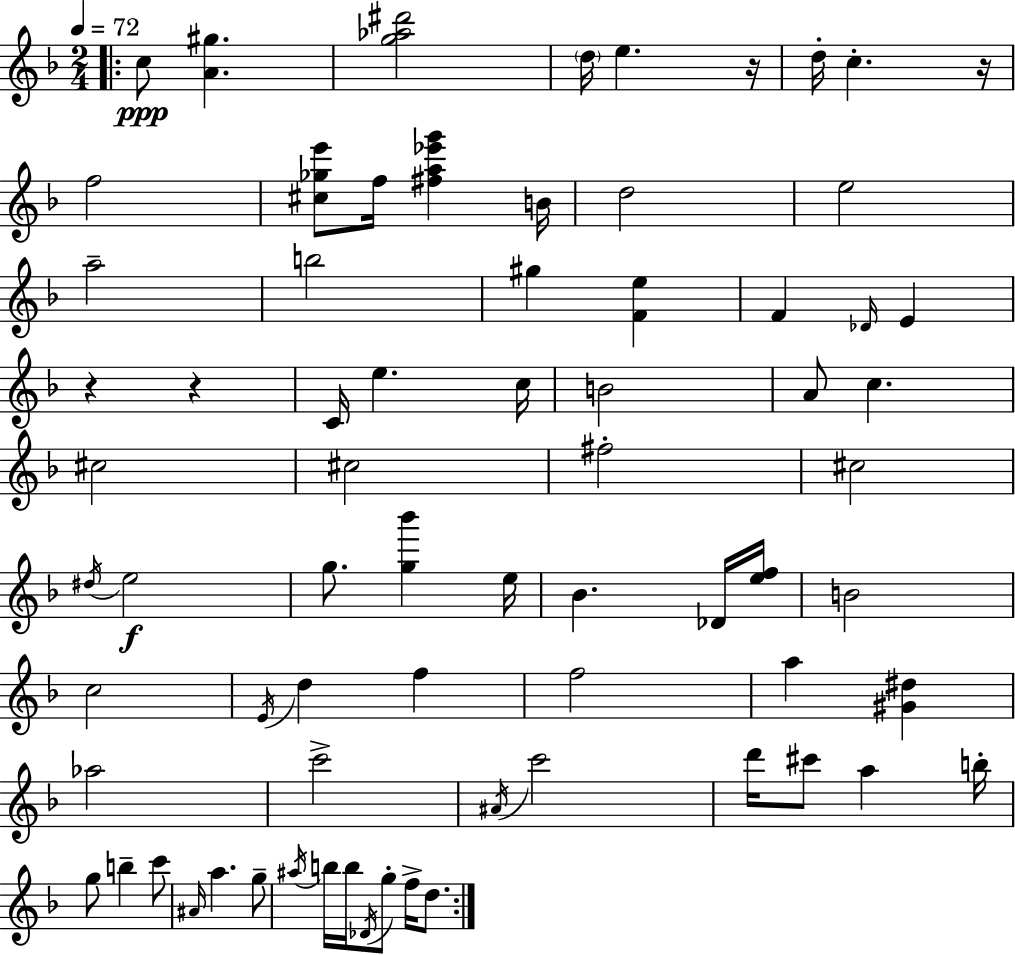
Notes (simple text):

C5/e [A4,G#5]/q. [G5,Ab5,D#6]/h D5/s E5/q. R/s D5/s C5/q. R/s F5/h [C#5,Gb5,E6]/e F5/s [F#5,A5,Eb6,G6]/q B4/s D5/h E5/h A5/h B5/h G#5/q [F4,E5]/q F4/q {Db4/s} E4/q R/q R/q C4/s E5/q. C5/s B4/h A4/e C5/q. C#5/h C#5/h F#5/h C#5/h {D#5/s} E5/h G5/e. [G5,Bb6]/q E5/s Bb4/q. Db4/s [E5,F5]/s B4/h C5/h {E4/s} D5/q F5/q F5/h A5/q [G#4,D#5]/q Ab5/h C6/h {A#4/s} C6/h D6/s C#6/e A5/q B5/s G5/e B5/q C6/e {A#4/s} A5/q. G5/e {A#5/s} B5/s B5/s {Db4/s} G5/e F5/s D5/e.